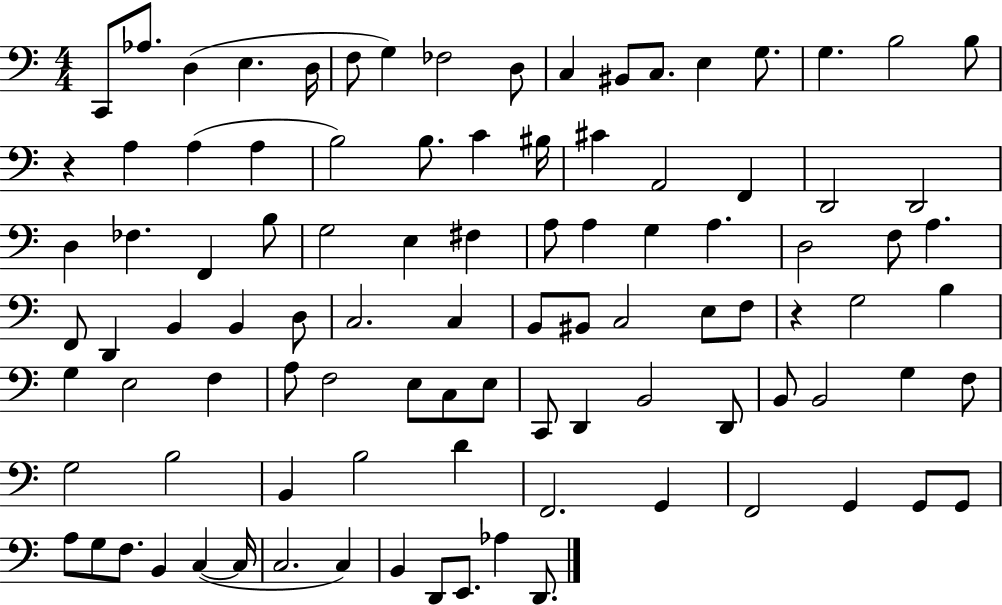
{
  \clef bass
  \numericTimeSignature
  \time 4/4
  \key c \major
  c,8 aes8. d4( e4. d16 | f8 g4) fes2 d8 | c4 bis,8 c8. e4 g8. | g4. b2 b8 | \break r4 a4 a4( a4 | b2) b8. c'4 bis16 | cis'4 a,2 f,4 | d,2 d,2 | \break d4 fes4. f,4 b8 | g2 e4 fis4 | a8 a4 g4 a4. | d2 f8 a4. | \break f,8 d,4 b,4 b,4 d8 | c2. c4 | b,8 bis,8 c2 e8 f8 | r4 g2 b4 | \break g4 e2 f4 | a8 f2 e8 c8 e8 | c,8 d,4 b,2 d,8 | b,8 b,2 g4 f8 | \break g2 b2 | b,4 b2 d'4 | f,2. g,4 | f,2 g,4 g,8 g,8 | \break a8 g8 f8. b,4 c4~( c16 | c2. c4) | b,4 d,8 e,8. aes4 d,8. | \bar "|."
}